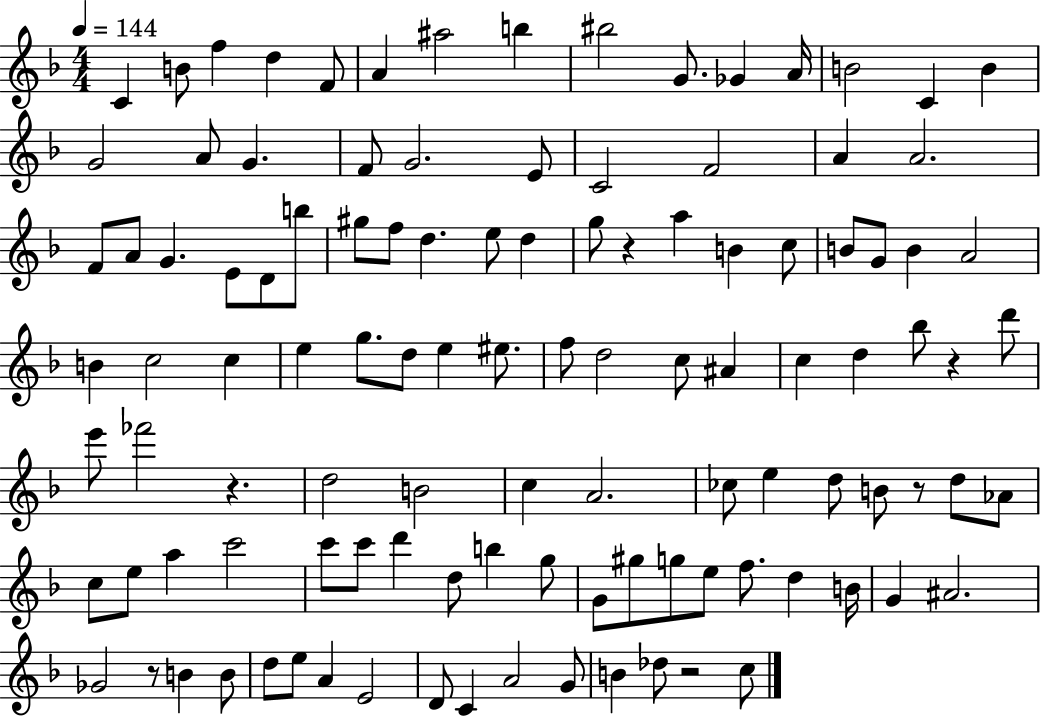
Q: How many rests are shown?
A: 6